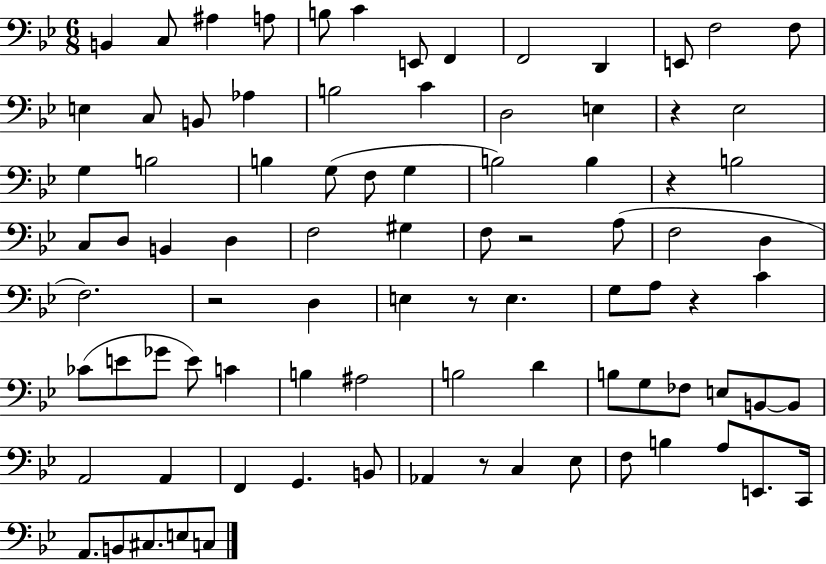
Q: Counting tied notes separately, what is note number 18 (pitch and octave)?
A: B3